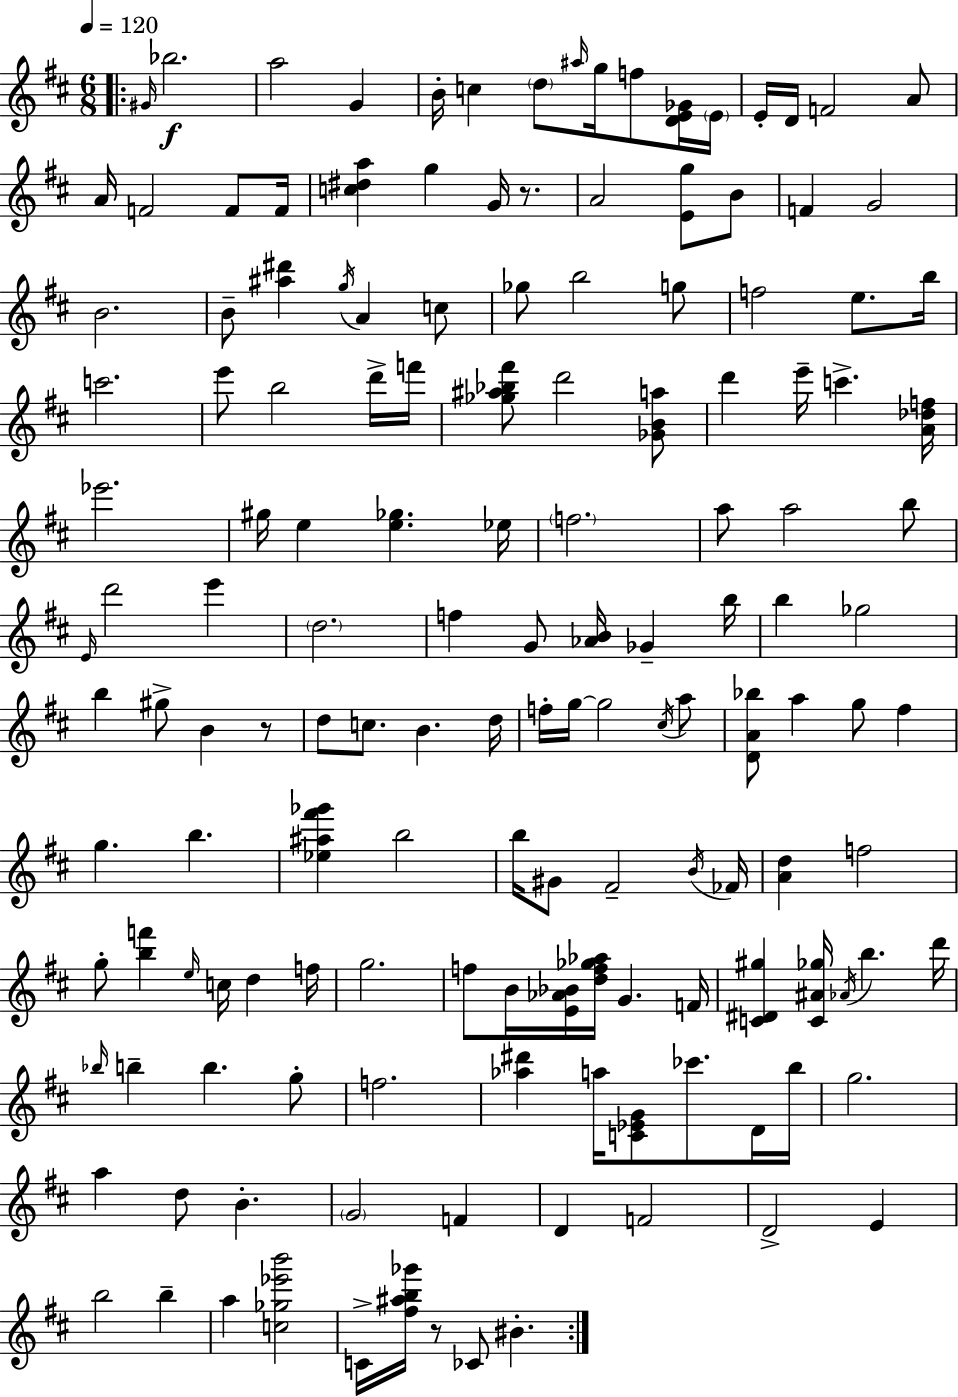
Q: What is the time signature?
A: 6/8